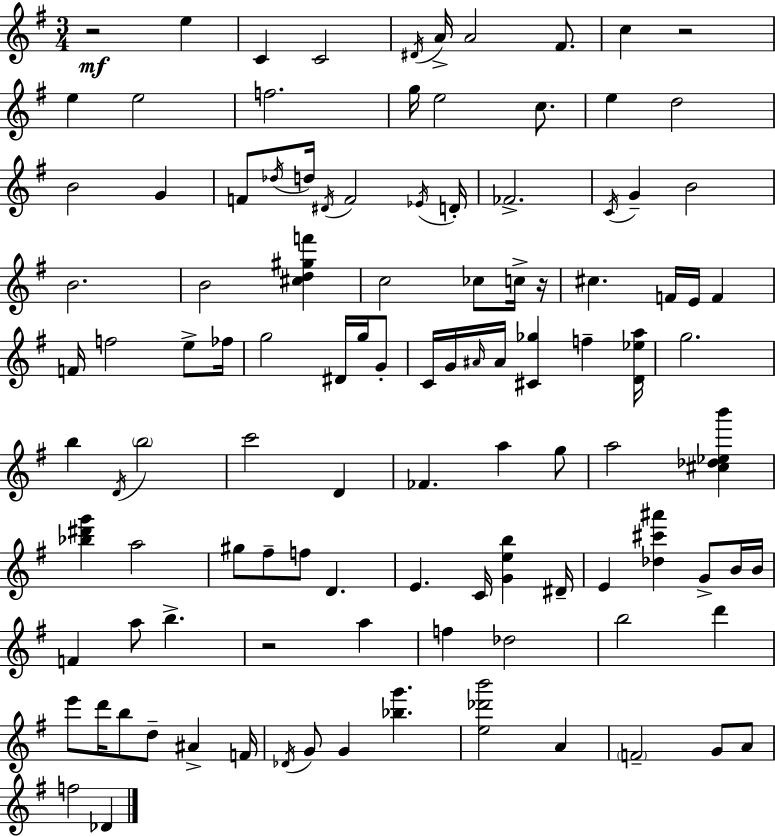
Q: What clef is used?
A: treble